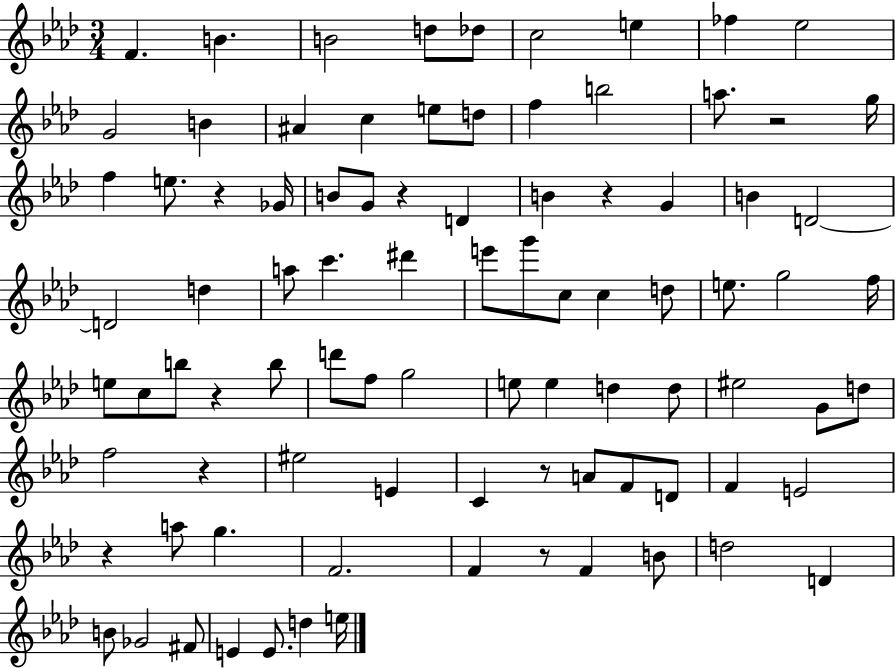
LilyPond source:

{
  \clef treble
  \numericTimeSignature
  \time 3/4
  \key aes \major
  f'4. b'4. | b'2 d''8 des''8 | c''2 e''4 | fes''4 ees''2 | \break g'2 b'4 | ais'4 c''4 e''8 d''8 | f''4 b''2 | a''8. r2 g''16 | \break f''4 e''8. r4 ges'16 | b'8 g'8 r4 d'4 | b'4 r4 g'4 | b'4 d'2~ | \break d'2 d''4 | a''8 c'''4. dis'''4 | e'''8 g'''8 c''8 c''4 d''8 | e''8. g''2 f''16 | \break e''8 c''8 b''8 r4 b''8 | d'''8 f''8 g''2 | e''8 e''4 d''4 d''8 | eis''2 g'8 d''8 | \break f''2 r4 | eis''2 e'4 | c'4 r8 a'8 f'8 d'8 | f'4 e'2 | \break r4 a''8 g''4. | f'2. | f'4 r8 f'4 b'8 | d''2 d'4 | \break b'8 ges'2 fis'8 | e'4 e'8. d''4 e''16 | \bar "|."
}